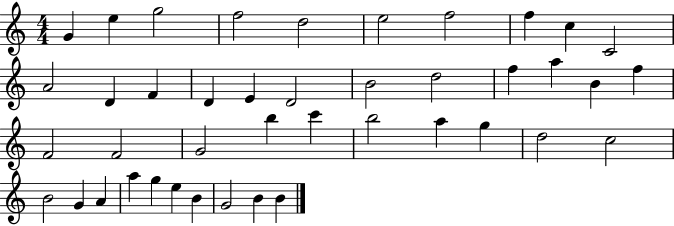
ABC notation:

X:1
T:
M:4/4
L:1/8
K:C
G2 e2 g4 | f4 d4 | e4 f4 | f2 c2 C4 |
A4 D2 F2 | D2 E2 D4 | B4 d4 | f2 a2 B2 f2 |
F4 F4 | G4 b2 c'2 | b4 a2 g2 | d4 c4 |
B4 G2 A2 | a2 g2 e2 B2 | G4 B2 B2 |]